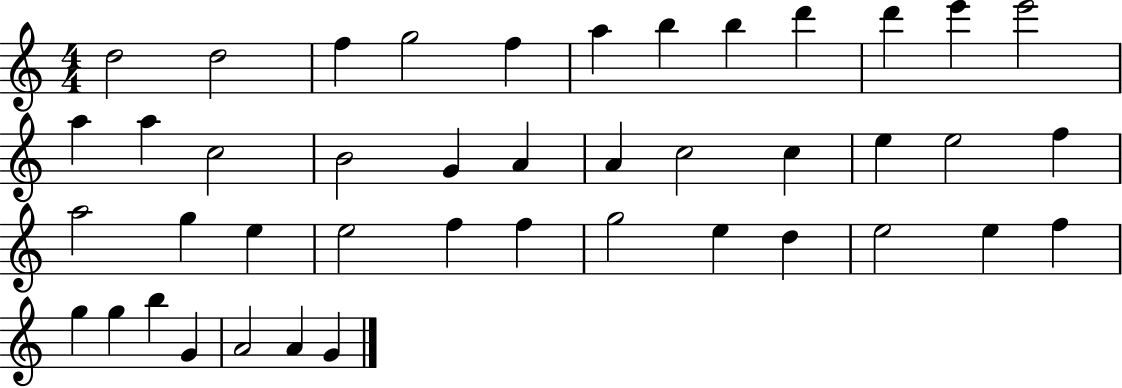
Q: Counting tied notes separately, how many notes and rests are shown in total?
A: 43